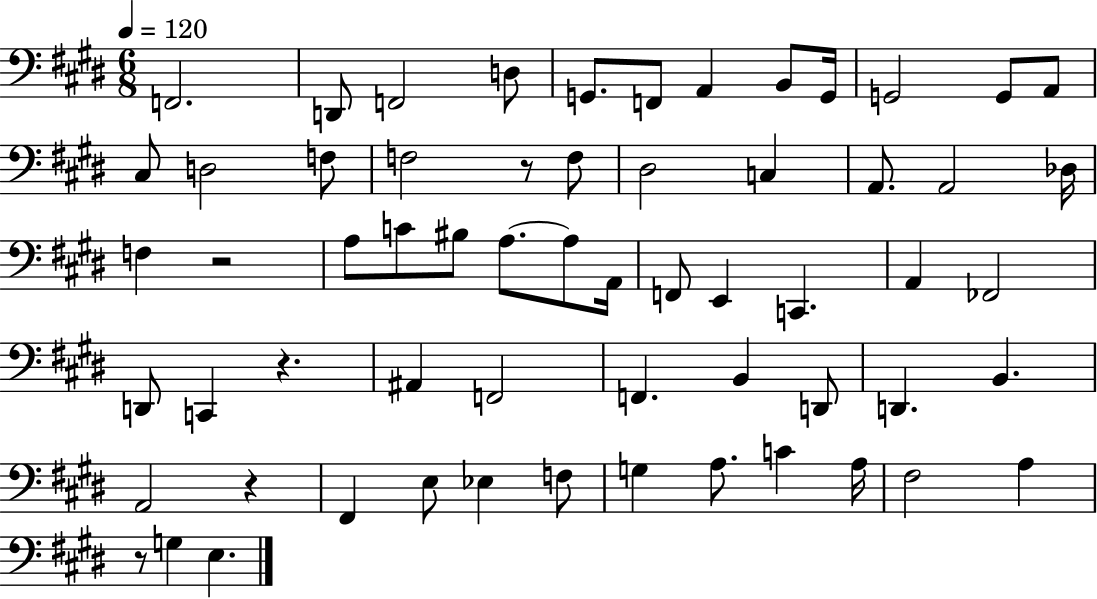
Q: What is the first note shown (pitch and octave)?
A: F2